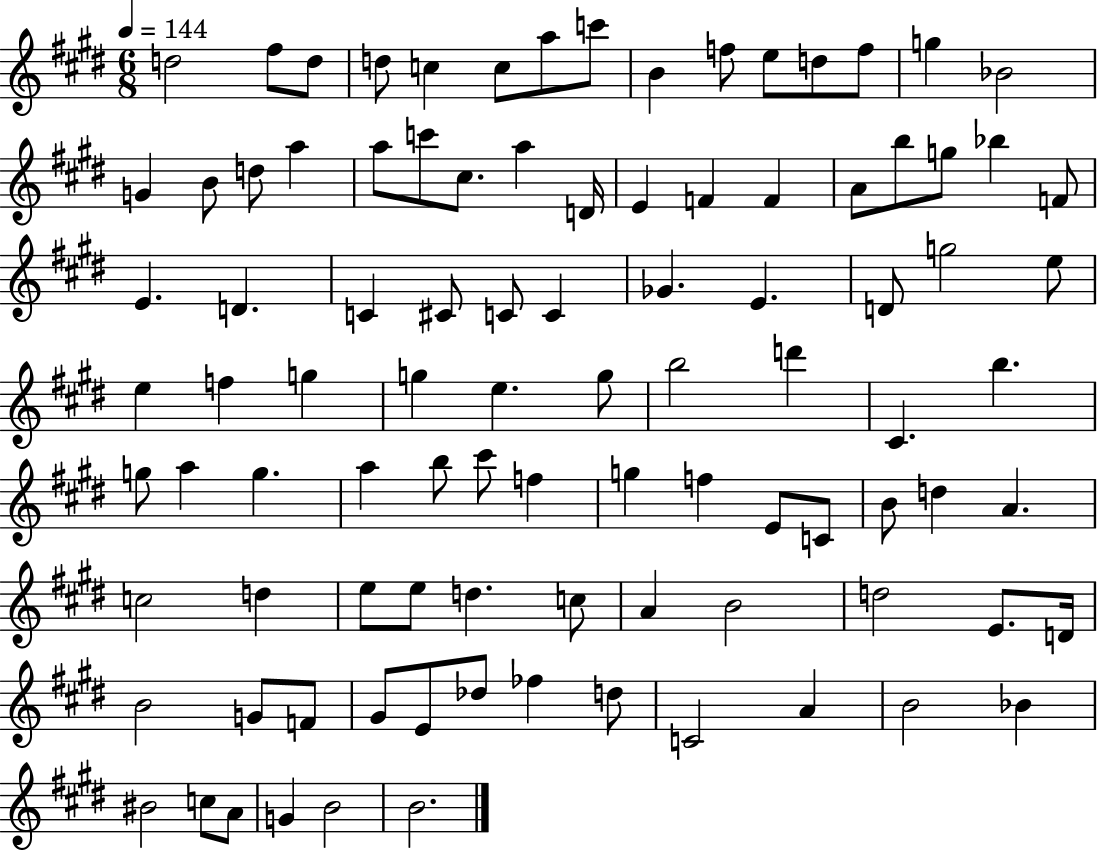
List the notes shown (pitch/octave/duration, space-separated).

D5/h F#5/e D5/e D5/e C5/q C5/e A5/e C6/e B4/q F5/e E5/e D5/e F5/e G5/q Bb4/h G4/q B4/e D5/e A5/q A5/e C6/e C#5/e. A5/q D4/s E4/q F4/q F4/q A4/e B5/e G5/e Bb5/q F4/e E4/q. D4/q. C4/q C#4/e C4/e C4/q Gb4/q. E4/q. D4/e G5/h E5/e E5/q F5/q G5/q G5/q E5/q. G5/e B5/h D6/q C#4/q. B5/q. G5/e A5/q G5/q. A5/q B5/e C#6/e F5/q G5/q F5/q E4/e C4/e B4/e D5/q A4/q. C5/h D5/q E5/e E5/e D5/q. C5/e A4/q B4/h D5/h E4/e. D4/s B4/h G4/e F4/e G#4/e E4/e Db5/e Fb5/q D5/e C4/h A4/q B4/h Bb4/q B#4/h C5/e A4/e G4/q B4/h B4/h.